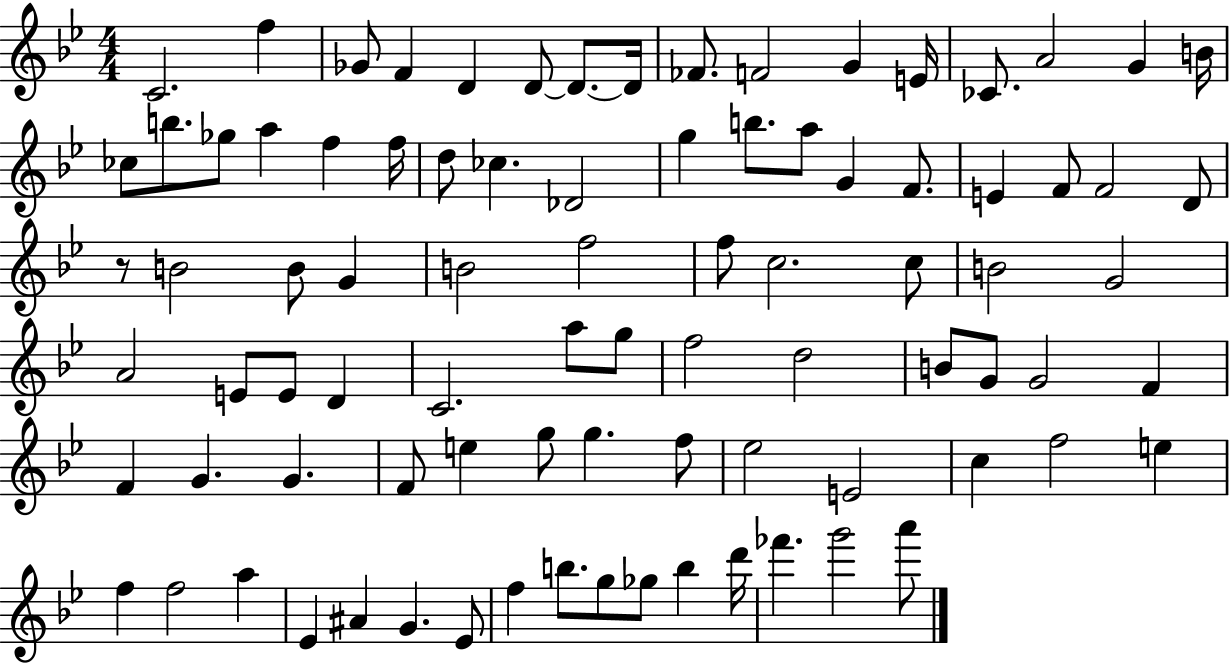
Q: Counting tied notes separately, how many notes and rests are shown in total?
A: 87